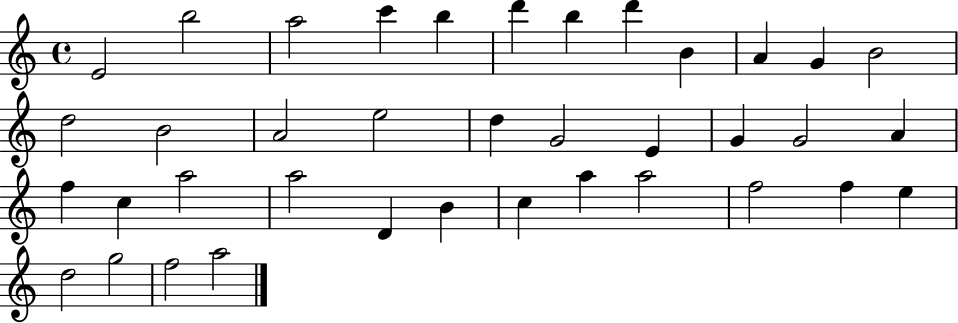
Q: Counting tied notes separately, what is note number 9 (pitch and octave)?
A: B4